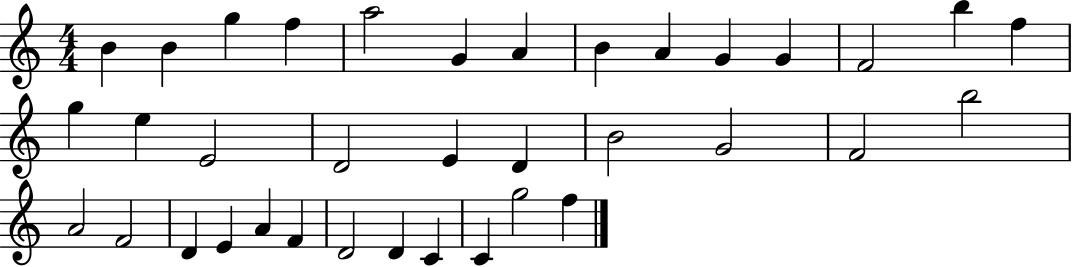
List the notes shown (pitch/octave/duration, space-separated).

B4/q B4/q G5/q F5/q A5/h G4/q A4/q B4/q A4/q G4/q G4/q F4/h B5/q F5/q G5/q E5/q E4/h D4/h E4/q D4/q B4/h G4/h F4/h B5/h A4/h F4/h D4/q E4/q A4/q F4/q D4/h D4/q C4/q C4/q G5/h F5/q